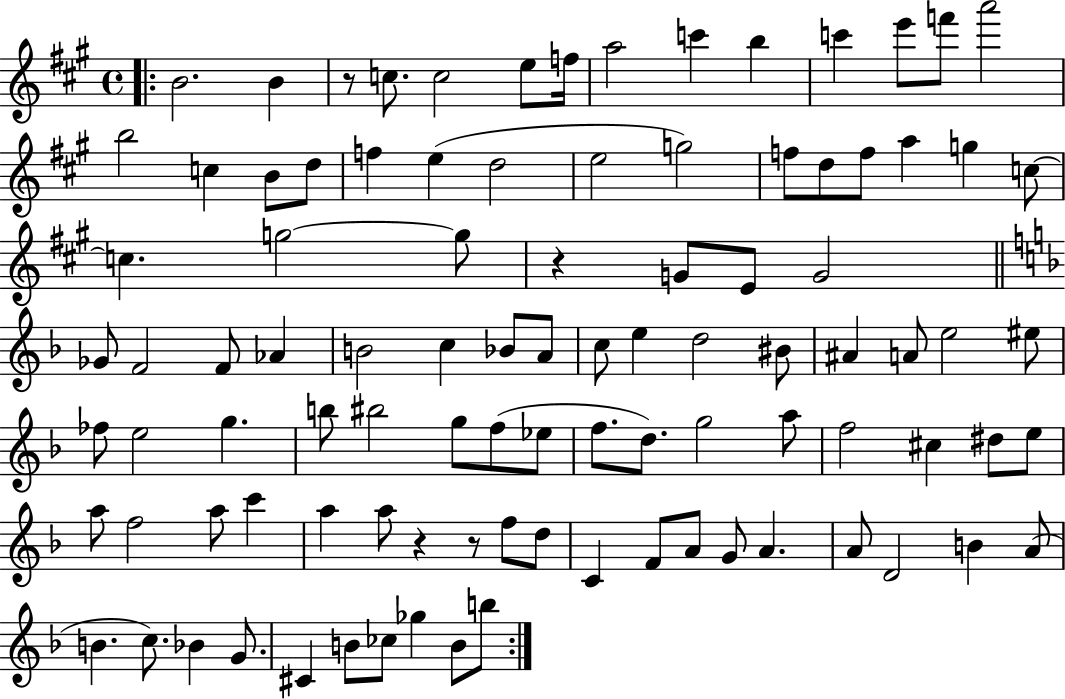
{
  \clef treble
  \time 4/4
  \defaultTimeSignature
  \key a \major
  \repeat volta 2 { \bar ".|:" b'2. b'4 | r8 c''8. c''2 e''8 f''16 | a''2 c'''4 b''4 | c'''4 e'''8 f'''8 a'''2 | \break b''2 c''4 b'8 d''8 | f''4 e''4( d''2 | e''2 g''2) | f''8 d''8 f''8 a''4 g''4 c''8~ | \break c''4. g''2~ g''8 | r4 g'8 e'8 g'2 | \bar "||" \break \key d \minor ges'8 f'2 f'8 aes'4 | b'2 c''4 bes'8 a'8 | c''8 e''4 d''2 bis'8 | ais'4 a'8 e''2 eis''8 | \break fes''8 e''2 g''4. | b''8 bis''2 g''8 f''8( ees''8 | f''8. d''8.) g''2 a''8 | f''2 cis''4 dis''8 e''8 | \break a''8 f''2 a''8 c'''4 | a''4 a''8 r4 r8 f''8 d''8 | c'4 f'8 a'8 g'8 a'4. | a'8 d'2 b'4 a'8( | \break b'4. c''8.) bes'4 g'8. | cis'4 b'8 ces''8 ges''4 b'8 b''8 | }
}